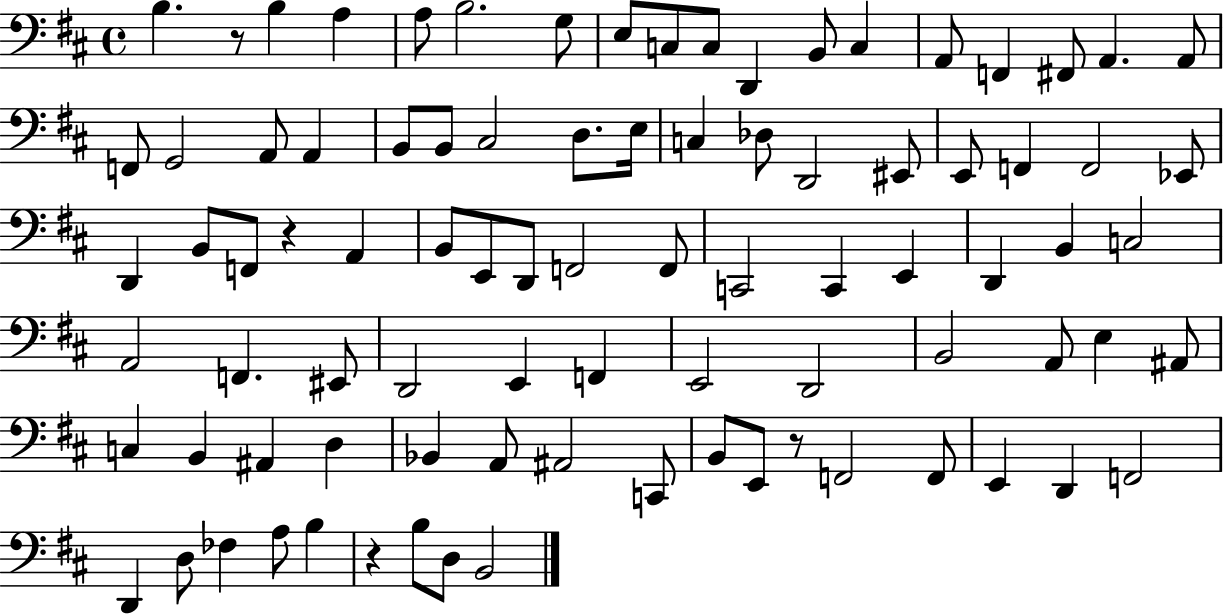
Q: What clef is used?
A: bass